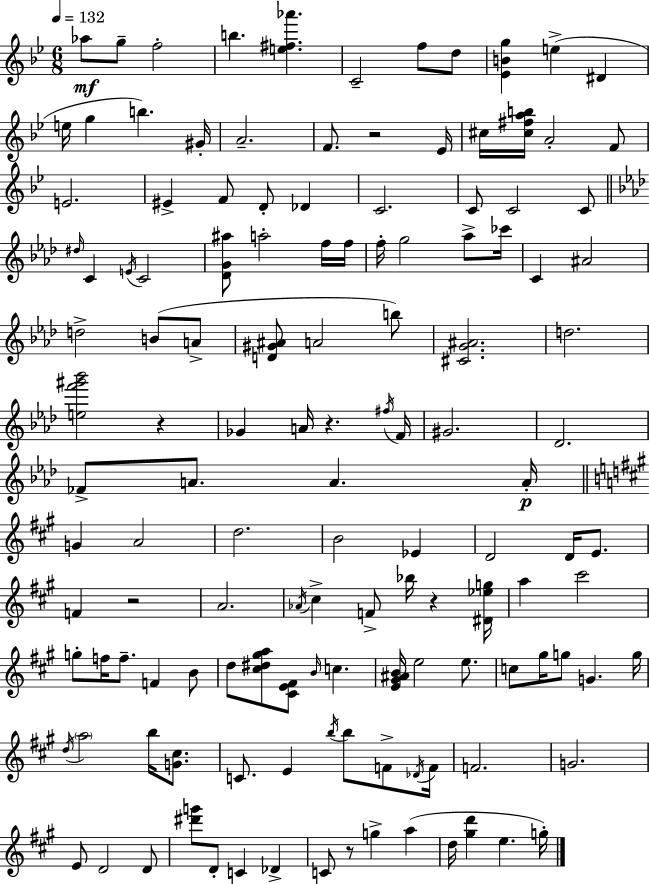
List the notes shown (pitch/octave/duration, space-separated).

Ab5/e G5/e F5/h B5/q. [E5,F#5,Ab6]/q. C4/h F5/e D5/e [Eb4,B4,G5]/q E5/q D#4/q E5/s G5/q B5/q. G#4/s A4/h. F4/e. R/h Eb4/s C#5/s [C#5,F#5,A5,B5]/s A4/h F4/e E4/h. E#4/q F4/e D4/e Db4/q C4/h. C4/e C4/h C4/e {D#5/s} C4/q {E4/s} C4/h [Db4,G4,A#5]/e A5/h F5/s F5/s F5/s G5/h Ab5/e Cb6/s C4/q A#4/h D5/h B4/e A4/e [D4,G#4,A#4]/e A4/h B5/e [C#4,G4,A#4]/h. D5/h. [E5,F6,G#6,Bb6]/h R/q Gb4/q A4/s R/q. {F#5/s} F4/s G#4/h. Db4/h. Fb4/e A4/e. A4/q. A4/s G4/q A4/h D5/h. B4/h Eb4/q D4/h D4/s E4/e. F4/q R/h A4/h. {Ab4/s} C#5/q F4/e Bb5/s R/q [D#4,Eb5,G5]/s A5/q C#6/h G5/e F5/s F5/e. F4/q B4/e D5/e [C#5,D#5,G#5,A5]/e [C#4,E4,F#4]/e {B4/s} C5/q. [E4,G#4,A#4,B4]/s E5/h E5/e. C5/e G#5/s G5/e G4/q. G5/s {D5/s} A5/h B5/s [G4,C#5]/e. C4/e. E4/q {B5/s} B5/e F4/e {Db4/s} F4/s F4/h. G4/h. E4/e D4/h D4/e [D#6,G6]/e D4/e C4/q Db4/q C4/e R/e G5/q A5/q D5/s [G#5,D6]/q E5/q. G5/s